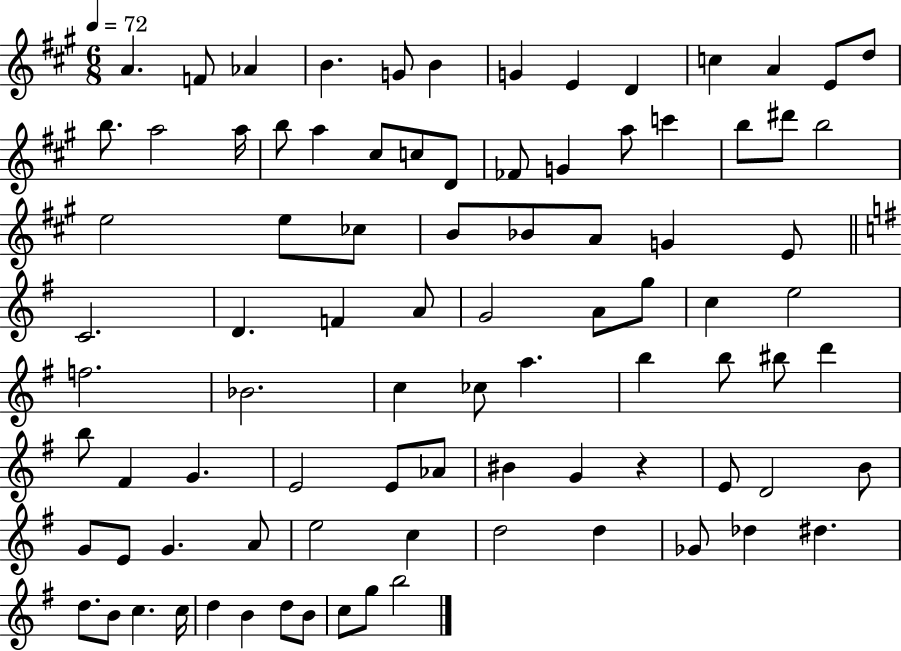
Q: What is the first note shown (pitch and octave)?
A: A4